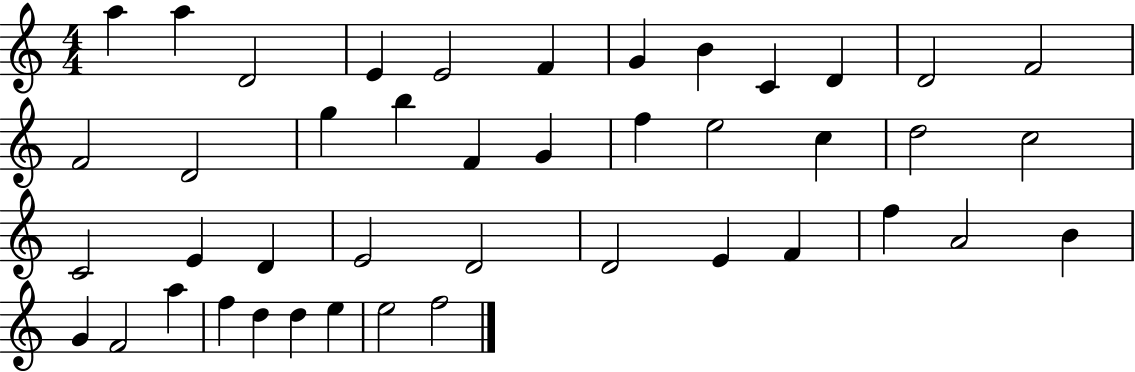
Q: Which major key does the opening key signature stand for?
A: C major